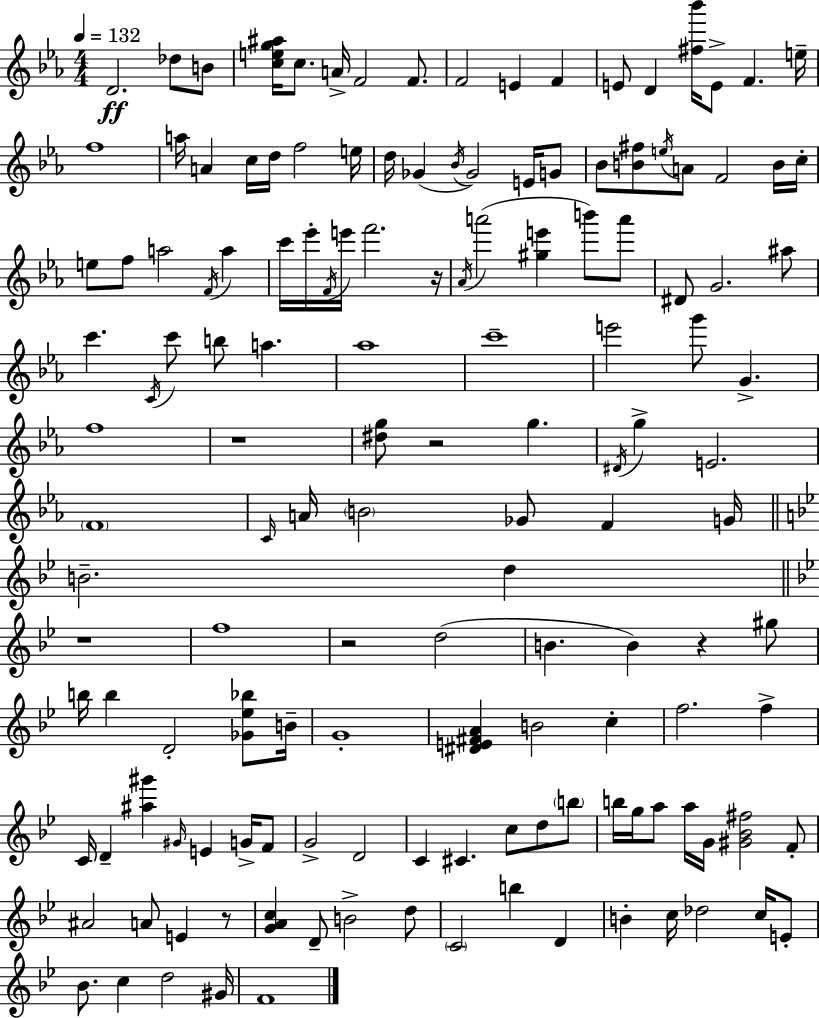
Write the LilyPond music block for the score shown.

{
  \clef treble
  \numericTimeSignature
  \time 4/4
  \key ees \major
  \tempo 4 = 132
  d'2.\ff des''8 b'8 | <c'' e'' g'' ais''>16 c''8. a'16-> f'2 f'8. | f'2 e'4 f'4 | e'8 d'4 <fis'' bes'''>16 e'8-> f'4. e''16-- | \break f''1 | a''16 a'4 c''16 d''16 f''2 e''16 | d''16 ges'4( \acciaccatura { bes'16 } ges'2) e'16 g'8 | bes'8 <b' fis''>8 \acciaccatura { e''16 } a'8 f'2 b'16 c''16-. | \break e''8 f''8 a''2 \acciaccatura { f'16 } a''4 | c'''16 ees'''16-. \acciaccatura { f'16 } e'''16 f'''2. r16 | \acciaccatura { aes'16 } a'''2( <gis'' e'''>4 b'''8) a'''8 | dis'8 g'2. ais''8 | \break c'''4. \acciaccatura { c'16 } c'''8 b''8 a''4. | aes''1 | c'''1-- | e'''2 g'''8 g'4.-> | \break f''1 | r1 | <dis'' g''>8 r2 g''4. | \acciaccatura { dis'16 } g''4-> e'2. | \break \parenthesize f'1 | \grace { c'16 } a'16 \parenthesize b'2 ges'8 f'4 g'16 | \bar "||" \break \key bes \major b'2.-- d''4 | \bar "||" \break \key bes \major r1 | f''1 | r2 d''2( | b'4. b'4) r4 gis''8 | \break b''16 b''4 d'2-. <ges' ees'' bes''>8 b'16-- | g'1-. | <dis' e' fis' a'>4 b'2 c''4-. | f''2. f''4-> | \break c'16 d'4-- <ais'' gis'''>4 \grace { gis'16 } e'4 g'16-> f'8 | g'2-> d'2 | c'4 cis'4. c''8 d''8 \parenthesize b''8 | b''16 g''16 a''8 a''16 g'16 <gis' bes' fis''>2 f'8-. | \break ais'2 a'8 e'4 r8 | <g' a' c''>4 d'8-- b'2-> d''8 | \parenthesize c'2 b''4 d'4 | b'4-. c''16 des''2 c''16 e'8-. | \break bes'8. c''4 d''2 gis'16 | f'1 | \bar "|."
}